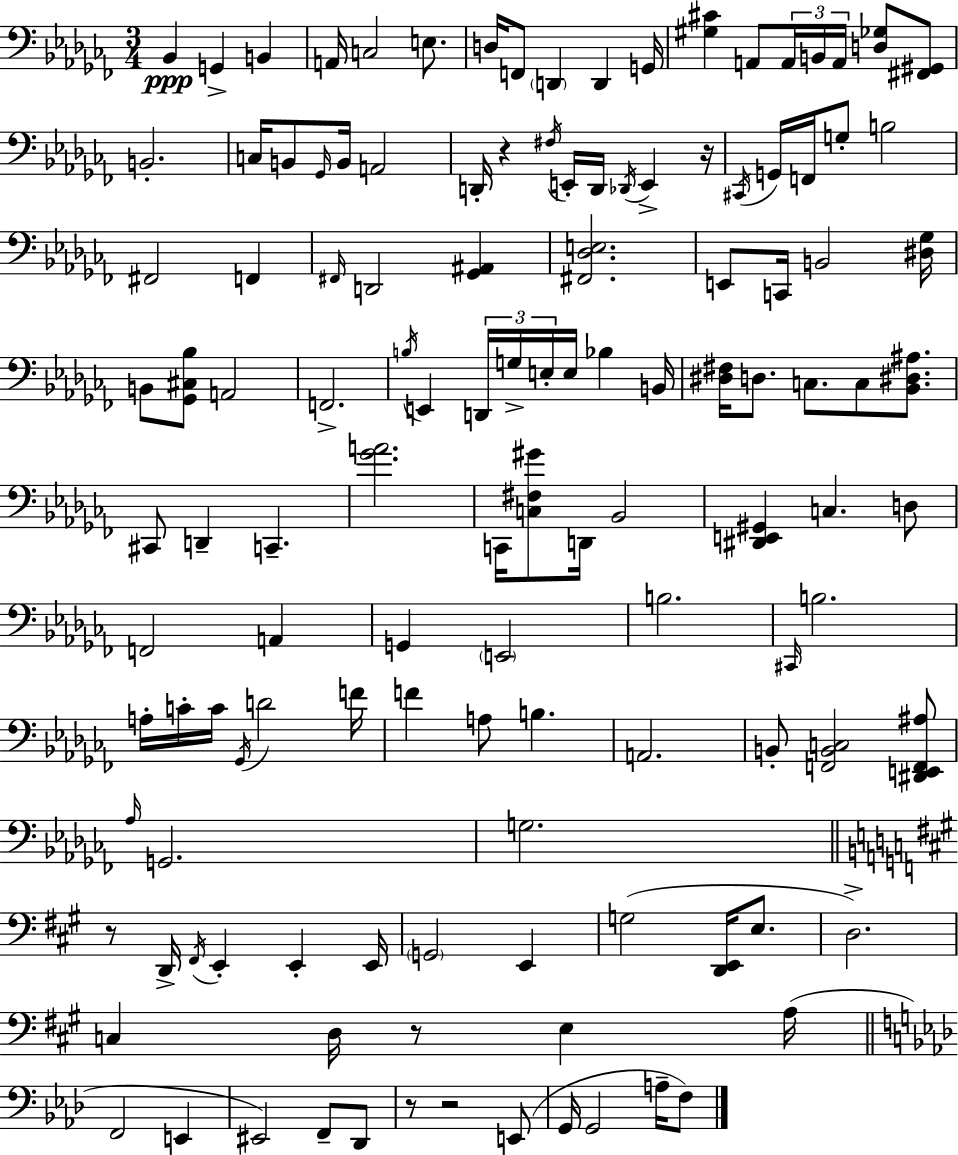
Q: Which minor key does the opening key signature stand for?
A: Ab minor